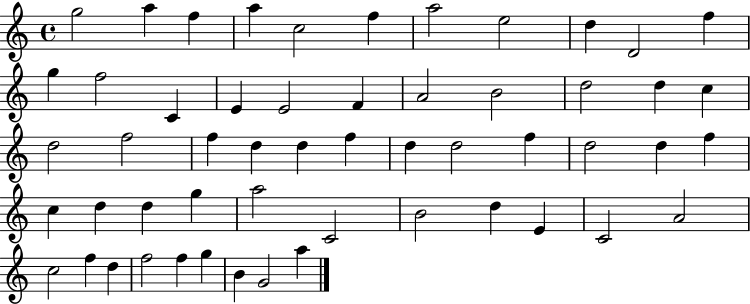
G5/h A5/q F5/q A5/q C5/h F5/q A5/h E5/h D5/q D4/h F5/q G5/q F5/h C4/q E4/q E4/h F4/q A4/h B4/h D5/h D5/q C5/q D5/h F5/h F5/q D5/q D5/q F5/q D5/q D5/h F5/q D5/h D5/q F5/q C5/q D5/q D5/q G5/q A5/h C4/h B4/h D5/q E4/q C4/h A4/h C5/h F5/q D5/q F5/h F5/q G5/q B4/q G4/h A5/q